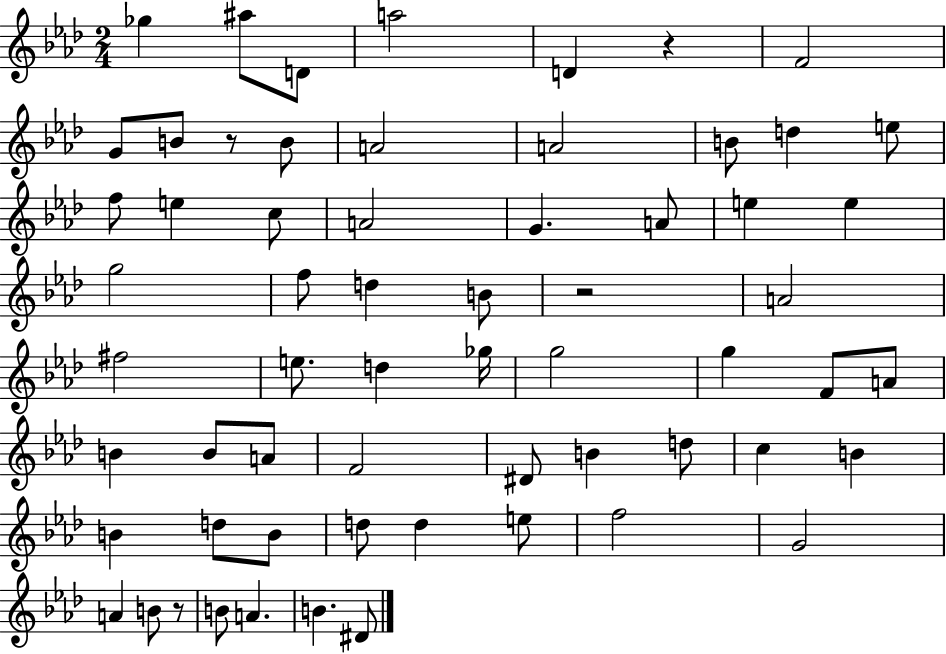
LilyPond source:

{
  \clef treble
  \numericTimeSignature
  \time 2/4
  \key aes \major
  ges''4 ais''8 d'8 | a''2 | d'4 r4 | f'2 | \break g'8 b'8 r8 b'8 | a'2 | a'2 | b'8 d''4 e''8 | \break f''8 e''4 c''8 | a'2 | g'4. a'8 | e''4 e''4 | \break g''2 | f''8 d''4 b'8 | r2 | a'2 | \break fis''2 | e''8. d''4 ges''16 | g''2 | g''4 f'8 a'8 | \break b'4 b'8 a'8 | f'2 | dis'8 b'4 d''8 | c''4 b'4 | \break b'4 d''8 b'8 | d''8 d''4 e''8 | f''2 | g'2 | \break a'4 b'8 r8 | b'8 a'4. | b'4. dis'8 | \bar "|."
}